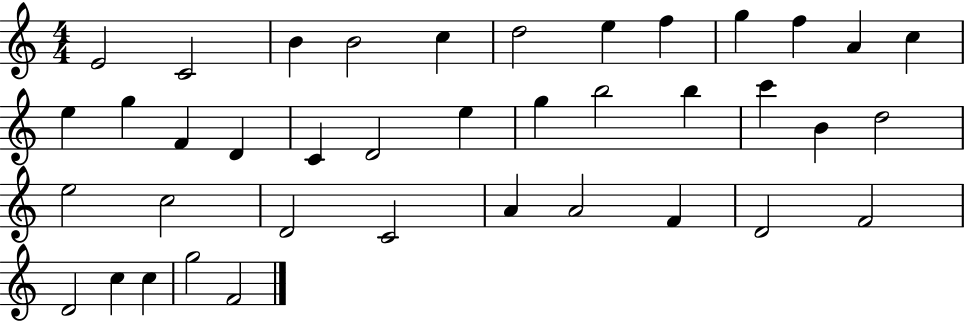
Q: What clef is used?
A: treble